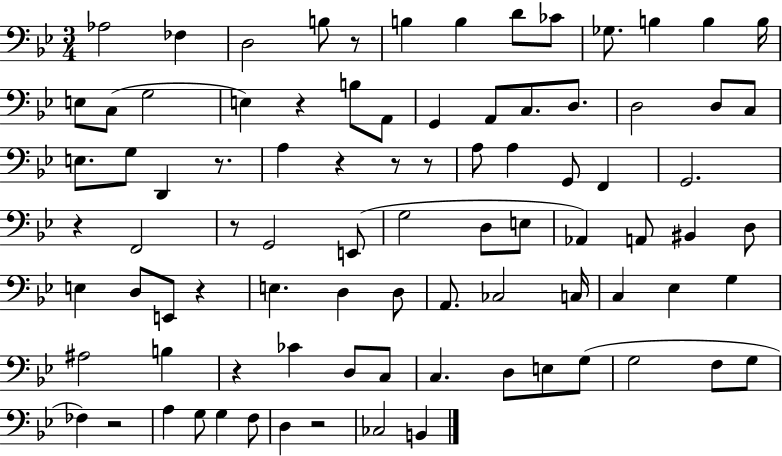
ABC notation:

X:1
T:
M:3/4
L:1/8
K:Bb clef=bass
_A,4 _F,2 | D,4 =B, z | =B,2 =B,2 D _C | _G,3/2 =B,2 =B,2 =B,/2 |
=E, (C, G,4 | =E,2) z2 =B, A,, | G,,2 A,, C,3/2 D,3/2 | D,4 D, C, |
=E,3/2 G, D,,2 z3/2 | A,2 z2 z z | A, A,2 G,, F,,2 | G,,6 |
z2 F,,4 | z G,,4 (=E,, | G,4 D, =E, | _A,,2) =A,, ^B,,2 D, |
=E,2 D, =E,, z2 | =E,3 D,2 D, | A,,3/2 _C,4 =C,/2 | C,2 E,2 G,2 |
^A,4 =B,2 | z2 _C2 D, =C, | C,3 D, =E, (G, | G,4 F, G, |
_F,2) z4 | A,2 G, G,2 F, | D,2 z4 | _C,4 =B,,2 |]